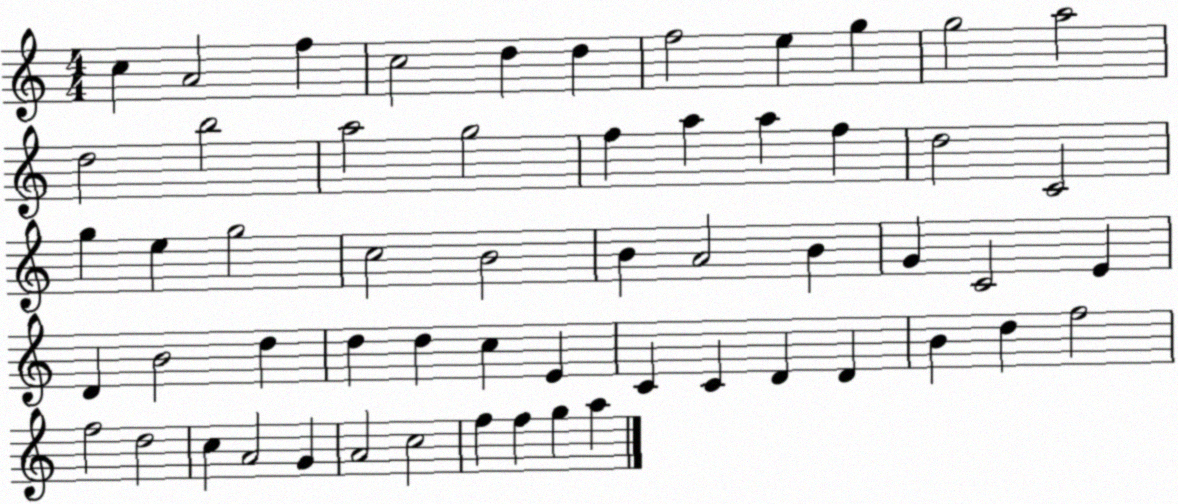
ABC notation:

X:1
T:
M:4/4
L:1/8
K:C
c2 A4 f2 | c4 d2 d2 | f4 e2 g2 | g4 a4 |
d4 b4 | a4 g4 | f2 a2 a2 f2 | d4 C4 |
g2 e2 g4 | c4 B4 | B2 A4 B2 | G2 C4 E2 |
D2 B4 d2 | d2 d2 c2 E2 | C2 C2 D2 D2 | B2 d2 f4 |
f4 d4 | c2 A4 G2 | A4 c4 | f2 f2 g2 a2 |]